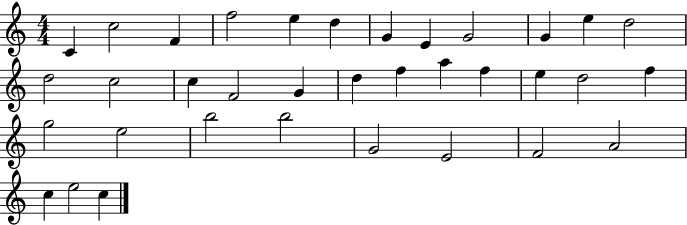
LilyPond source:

{
  \clef treble
  \numericTimeSignature
  \time 4/4
  \key c \major
  c'4 c''2 f'4 | f''2 e''4 d''4 | g'4 e'4 g'2 | g'4 e''4 d''2 | \break d''2 c''2 | c''4 f'2 g'4 | d''4 f''4 a''4 f''4 | e''4 d''2 f''4 | \break g''2 e''2 | b''2 b''2 | g'2 e'2 | f'2 a'2 | \break c''4 e''2 c''4 | \bar "|."
}